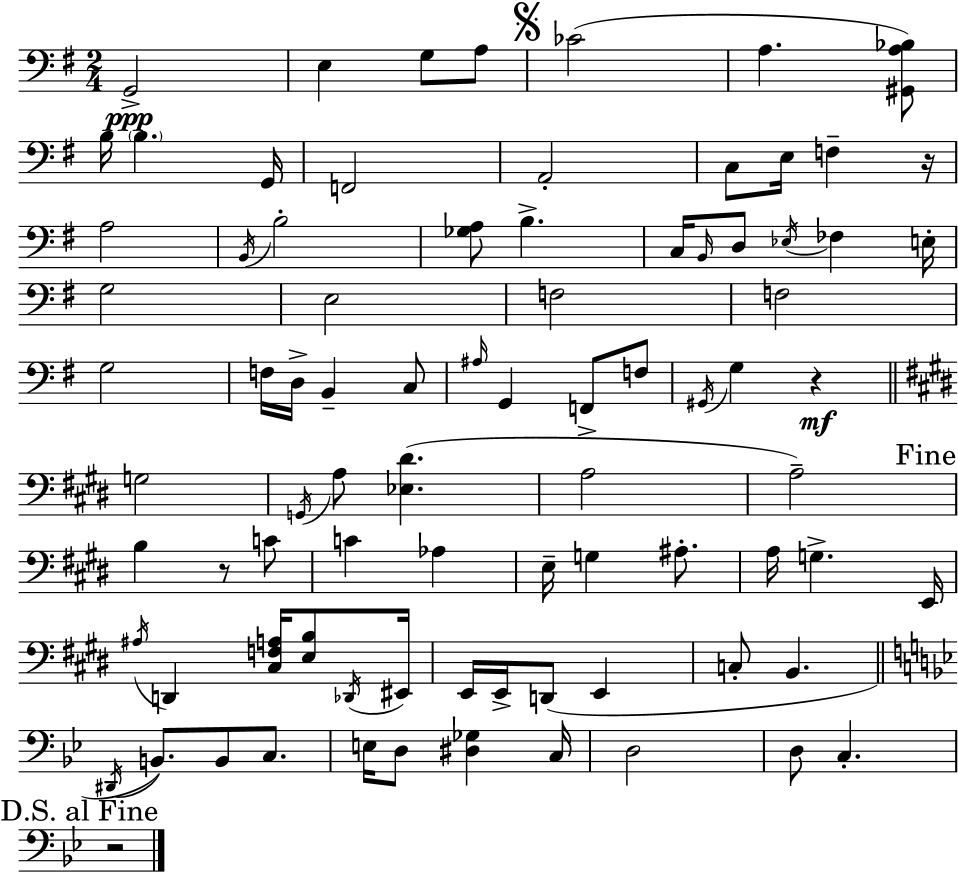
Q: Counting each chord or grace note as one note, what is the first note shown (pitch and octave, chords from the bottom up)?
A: G2